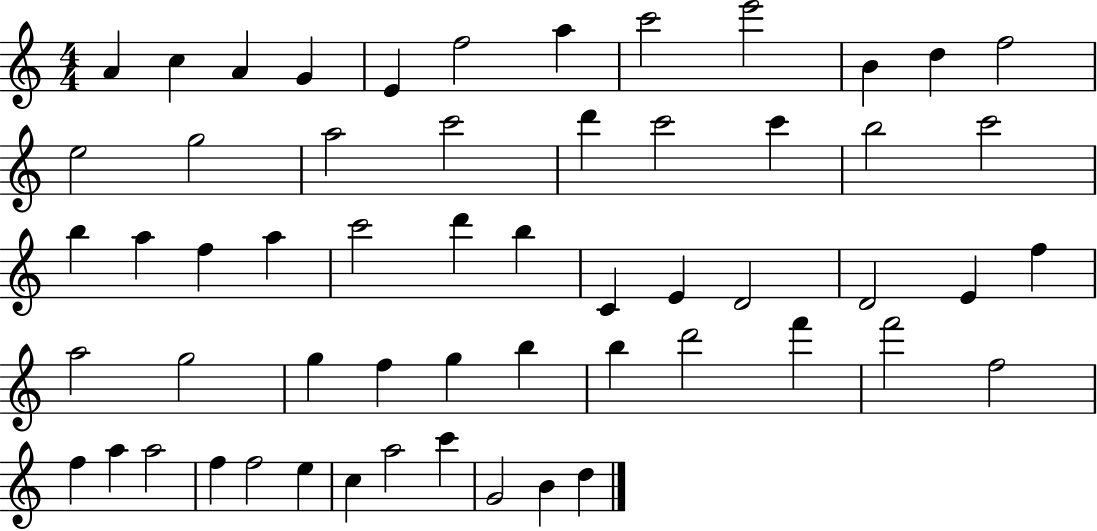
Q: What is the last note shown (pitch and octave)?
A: D5